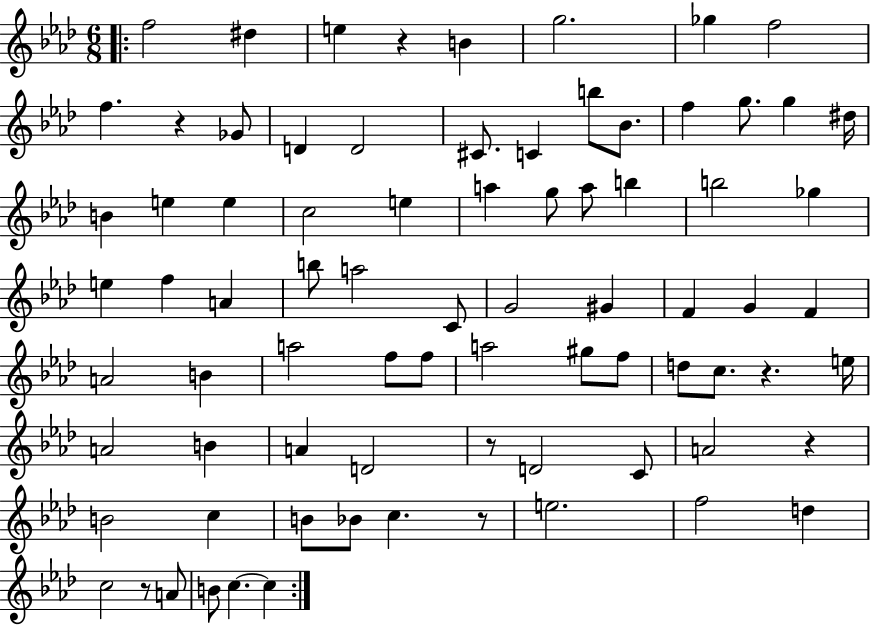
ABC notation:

X:1
T:
M:6/8
L:1/8
K:Ab
|: f4 ^d2 | =e2 z2 =B2 | g6 | _g2 f4 |
f3 z2 _G | =D2 =D4 | ^C3/2 =C2 =b _B3/2 | f2 g3/2 g2 ^d/2 |
=B2 =e2 =e2 | c4 =e2 | =a2 g =a =b2 | =b4 _g2 |
=e2 f2 =A2 | =b =a4 C | G4 ^G2 | F2 G2 F2 |
=A4 =B2 | =a4 f f | =a4 ^g f | =d c3/2 z3 =e/2 |
=A4 =B2 | =A2 =D4 | z =D4 C | =A4 z2 |
=B4 c2 | =B _B c3 z | =e6 | f4 =d2 |
c4 z =A | =B c3- c2 :|